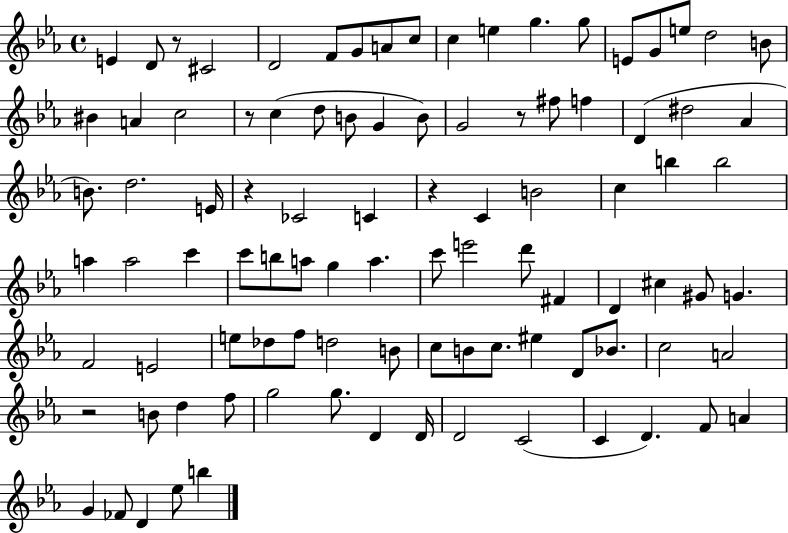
{
  \clef treble
  \time 4/4
  \defaultTimeSignature
  \key ees \major
  e'4 d'8 r8 cis'2 | d'2 f'8 g'8 a'8 c''8 | c''4 e''4 g''4. g''8 | e'8 g'8 e''8 d''2 b'8 | \break bis'4 a'4 c''2 | r8 c''4( d''8 b'8 g'4 b'8) | g'2 r8 fis''8 f''4 | d'4( dis''2 aes'4 | \break b'8.) d''2. e'16 | r4 ces'2 c'4 | r4 c'4 b'2 | c''4 b''4 b''2 | \break a''4 a''2 c'''4 | c'''8 b''8 a''8 g''4 a''4. | c'''8 e'''2 d'''8 fis'4 | d'4 cis''4 gis'8 g'4. | \break f'2 e'2 | e''8 des''8 f''8 d''2 b'8 | c''8 b'8 c''8. eis''4 d'8 bes'8. | c''2 a'2 | \break r2 b'8 d''4 f''8 | g''2 g''8. d'4 d'16 | d'2 c'2( | c'4 d'4.) f'8 a'4 | \break g'4 fes'8 d'4 ees''8 b''4 | \bar "|."
}